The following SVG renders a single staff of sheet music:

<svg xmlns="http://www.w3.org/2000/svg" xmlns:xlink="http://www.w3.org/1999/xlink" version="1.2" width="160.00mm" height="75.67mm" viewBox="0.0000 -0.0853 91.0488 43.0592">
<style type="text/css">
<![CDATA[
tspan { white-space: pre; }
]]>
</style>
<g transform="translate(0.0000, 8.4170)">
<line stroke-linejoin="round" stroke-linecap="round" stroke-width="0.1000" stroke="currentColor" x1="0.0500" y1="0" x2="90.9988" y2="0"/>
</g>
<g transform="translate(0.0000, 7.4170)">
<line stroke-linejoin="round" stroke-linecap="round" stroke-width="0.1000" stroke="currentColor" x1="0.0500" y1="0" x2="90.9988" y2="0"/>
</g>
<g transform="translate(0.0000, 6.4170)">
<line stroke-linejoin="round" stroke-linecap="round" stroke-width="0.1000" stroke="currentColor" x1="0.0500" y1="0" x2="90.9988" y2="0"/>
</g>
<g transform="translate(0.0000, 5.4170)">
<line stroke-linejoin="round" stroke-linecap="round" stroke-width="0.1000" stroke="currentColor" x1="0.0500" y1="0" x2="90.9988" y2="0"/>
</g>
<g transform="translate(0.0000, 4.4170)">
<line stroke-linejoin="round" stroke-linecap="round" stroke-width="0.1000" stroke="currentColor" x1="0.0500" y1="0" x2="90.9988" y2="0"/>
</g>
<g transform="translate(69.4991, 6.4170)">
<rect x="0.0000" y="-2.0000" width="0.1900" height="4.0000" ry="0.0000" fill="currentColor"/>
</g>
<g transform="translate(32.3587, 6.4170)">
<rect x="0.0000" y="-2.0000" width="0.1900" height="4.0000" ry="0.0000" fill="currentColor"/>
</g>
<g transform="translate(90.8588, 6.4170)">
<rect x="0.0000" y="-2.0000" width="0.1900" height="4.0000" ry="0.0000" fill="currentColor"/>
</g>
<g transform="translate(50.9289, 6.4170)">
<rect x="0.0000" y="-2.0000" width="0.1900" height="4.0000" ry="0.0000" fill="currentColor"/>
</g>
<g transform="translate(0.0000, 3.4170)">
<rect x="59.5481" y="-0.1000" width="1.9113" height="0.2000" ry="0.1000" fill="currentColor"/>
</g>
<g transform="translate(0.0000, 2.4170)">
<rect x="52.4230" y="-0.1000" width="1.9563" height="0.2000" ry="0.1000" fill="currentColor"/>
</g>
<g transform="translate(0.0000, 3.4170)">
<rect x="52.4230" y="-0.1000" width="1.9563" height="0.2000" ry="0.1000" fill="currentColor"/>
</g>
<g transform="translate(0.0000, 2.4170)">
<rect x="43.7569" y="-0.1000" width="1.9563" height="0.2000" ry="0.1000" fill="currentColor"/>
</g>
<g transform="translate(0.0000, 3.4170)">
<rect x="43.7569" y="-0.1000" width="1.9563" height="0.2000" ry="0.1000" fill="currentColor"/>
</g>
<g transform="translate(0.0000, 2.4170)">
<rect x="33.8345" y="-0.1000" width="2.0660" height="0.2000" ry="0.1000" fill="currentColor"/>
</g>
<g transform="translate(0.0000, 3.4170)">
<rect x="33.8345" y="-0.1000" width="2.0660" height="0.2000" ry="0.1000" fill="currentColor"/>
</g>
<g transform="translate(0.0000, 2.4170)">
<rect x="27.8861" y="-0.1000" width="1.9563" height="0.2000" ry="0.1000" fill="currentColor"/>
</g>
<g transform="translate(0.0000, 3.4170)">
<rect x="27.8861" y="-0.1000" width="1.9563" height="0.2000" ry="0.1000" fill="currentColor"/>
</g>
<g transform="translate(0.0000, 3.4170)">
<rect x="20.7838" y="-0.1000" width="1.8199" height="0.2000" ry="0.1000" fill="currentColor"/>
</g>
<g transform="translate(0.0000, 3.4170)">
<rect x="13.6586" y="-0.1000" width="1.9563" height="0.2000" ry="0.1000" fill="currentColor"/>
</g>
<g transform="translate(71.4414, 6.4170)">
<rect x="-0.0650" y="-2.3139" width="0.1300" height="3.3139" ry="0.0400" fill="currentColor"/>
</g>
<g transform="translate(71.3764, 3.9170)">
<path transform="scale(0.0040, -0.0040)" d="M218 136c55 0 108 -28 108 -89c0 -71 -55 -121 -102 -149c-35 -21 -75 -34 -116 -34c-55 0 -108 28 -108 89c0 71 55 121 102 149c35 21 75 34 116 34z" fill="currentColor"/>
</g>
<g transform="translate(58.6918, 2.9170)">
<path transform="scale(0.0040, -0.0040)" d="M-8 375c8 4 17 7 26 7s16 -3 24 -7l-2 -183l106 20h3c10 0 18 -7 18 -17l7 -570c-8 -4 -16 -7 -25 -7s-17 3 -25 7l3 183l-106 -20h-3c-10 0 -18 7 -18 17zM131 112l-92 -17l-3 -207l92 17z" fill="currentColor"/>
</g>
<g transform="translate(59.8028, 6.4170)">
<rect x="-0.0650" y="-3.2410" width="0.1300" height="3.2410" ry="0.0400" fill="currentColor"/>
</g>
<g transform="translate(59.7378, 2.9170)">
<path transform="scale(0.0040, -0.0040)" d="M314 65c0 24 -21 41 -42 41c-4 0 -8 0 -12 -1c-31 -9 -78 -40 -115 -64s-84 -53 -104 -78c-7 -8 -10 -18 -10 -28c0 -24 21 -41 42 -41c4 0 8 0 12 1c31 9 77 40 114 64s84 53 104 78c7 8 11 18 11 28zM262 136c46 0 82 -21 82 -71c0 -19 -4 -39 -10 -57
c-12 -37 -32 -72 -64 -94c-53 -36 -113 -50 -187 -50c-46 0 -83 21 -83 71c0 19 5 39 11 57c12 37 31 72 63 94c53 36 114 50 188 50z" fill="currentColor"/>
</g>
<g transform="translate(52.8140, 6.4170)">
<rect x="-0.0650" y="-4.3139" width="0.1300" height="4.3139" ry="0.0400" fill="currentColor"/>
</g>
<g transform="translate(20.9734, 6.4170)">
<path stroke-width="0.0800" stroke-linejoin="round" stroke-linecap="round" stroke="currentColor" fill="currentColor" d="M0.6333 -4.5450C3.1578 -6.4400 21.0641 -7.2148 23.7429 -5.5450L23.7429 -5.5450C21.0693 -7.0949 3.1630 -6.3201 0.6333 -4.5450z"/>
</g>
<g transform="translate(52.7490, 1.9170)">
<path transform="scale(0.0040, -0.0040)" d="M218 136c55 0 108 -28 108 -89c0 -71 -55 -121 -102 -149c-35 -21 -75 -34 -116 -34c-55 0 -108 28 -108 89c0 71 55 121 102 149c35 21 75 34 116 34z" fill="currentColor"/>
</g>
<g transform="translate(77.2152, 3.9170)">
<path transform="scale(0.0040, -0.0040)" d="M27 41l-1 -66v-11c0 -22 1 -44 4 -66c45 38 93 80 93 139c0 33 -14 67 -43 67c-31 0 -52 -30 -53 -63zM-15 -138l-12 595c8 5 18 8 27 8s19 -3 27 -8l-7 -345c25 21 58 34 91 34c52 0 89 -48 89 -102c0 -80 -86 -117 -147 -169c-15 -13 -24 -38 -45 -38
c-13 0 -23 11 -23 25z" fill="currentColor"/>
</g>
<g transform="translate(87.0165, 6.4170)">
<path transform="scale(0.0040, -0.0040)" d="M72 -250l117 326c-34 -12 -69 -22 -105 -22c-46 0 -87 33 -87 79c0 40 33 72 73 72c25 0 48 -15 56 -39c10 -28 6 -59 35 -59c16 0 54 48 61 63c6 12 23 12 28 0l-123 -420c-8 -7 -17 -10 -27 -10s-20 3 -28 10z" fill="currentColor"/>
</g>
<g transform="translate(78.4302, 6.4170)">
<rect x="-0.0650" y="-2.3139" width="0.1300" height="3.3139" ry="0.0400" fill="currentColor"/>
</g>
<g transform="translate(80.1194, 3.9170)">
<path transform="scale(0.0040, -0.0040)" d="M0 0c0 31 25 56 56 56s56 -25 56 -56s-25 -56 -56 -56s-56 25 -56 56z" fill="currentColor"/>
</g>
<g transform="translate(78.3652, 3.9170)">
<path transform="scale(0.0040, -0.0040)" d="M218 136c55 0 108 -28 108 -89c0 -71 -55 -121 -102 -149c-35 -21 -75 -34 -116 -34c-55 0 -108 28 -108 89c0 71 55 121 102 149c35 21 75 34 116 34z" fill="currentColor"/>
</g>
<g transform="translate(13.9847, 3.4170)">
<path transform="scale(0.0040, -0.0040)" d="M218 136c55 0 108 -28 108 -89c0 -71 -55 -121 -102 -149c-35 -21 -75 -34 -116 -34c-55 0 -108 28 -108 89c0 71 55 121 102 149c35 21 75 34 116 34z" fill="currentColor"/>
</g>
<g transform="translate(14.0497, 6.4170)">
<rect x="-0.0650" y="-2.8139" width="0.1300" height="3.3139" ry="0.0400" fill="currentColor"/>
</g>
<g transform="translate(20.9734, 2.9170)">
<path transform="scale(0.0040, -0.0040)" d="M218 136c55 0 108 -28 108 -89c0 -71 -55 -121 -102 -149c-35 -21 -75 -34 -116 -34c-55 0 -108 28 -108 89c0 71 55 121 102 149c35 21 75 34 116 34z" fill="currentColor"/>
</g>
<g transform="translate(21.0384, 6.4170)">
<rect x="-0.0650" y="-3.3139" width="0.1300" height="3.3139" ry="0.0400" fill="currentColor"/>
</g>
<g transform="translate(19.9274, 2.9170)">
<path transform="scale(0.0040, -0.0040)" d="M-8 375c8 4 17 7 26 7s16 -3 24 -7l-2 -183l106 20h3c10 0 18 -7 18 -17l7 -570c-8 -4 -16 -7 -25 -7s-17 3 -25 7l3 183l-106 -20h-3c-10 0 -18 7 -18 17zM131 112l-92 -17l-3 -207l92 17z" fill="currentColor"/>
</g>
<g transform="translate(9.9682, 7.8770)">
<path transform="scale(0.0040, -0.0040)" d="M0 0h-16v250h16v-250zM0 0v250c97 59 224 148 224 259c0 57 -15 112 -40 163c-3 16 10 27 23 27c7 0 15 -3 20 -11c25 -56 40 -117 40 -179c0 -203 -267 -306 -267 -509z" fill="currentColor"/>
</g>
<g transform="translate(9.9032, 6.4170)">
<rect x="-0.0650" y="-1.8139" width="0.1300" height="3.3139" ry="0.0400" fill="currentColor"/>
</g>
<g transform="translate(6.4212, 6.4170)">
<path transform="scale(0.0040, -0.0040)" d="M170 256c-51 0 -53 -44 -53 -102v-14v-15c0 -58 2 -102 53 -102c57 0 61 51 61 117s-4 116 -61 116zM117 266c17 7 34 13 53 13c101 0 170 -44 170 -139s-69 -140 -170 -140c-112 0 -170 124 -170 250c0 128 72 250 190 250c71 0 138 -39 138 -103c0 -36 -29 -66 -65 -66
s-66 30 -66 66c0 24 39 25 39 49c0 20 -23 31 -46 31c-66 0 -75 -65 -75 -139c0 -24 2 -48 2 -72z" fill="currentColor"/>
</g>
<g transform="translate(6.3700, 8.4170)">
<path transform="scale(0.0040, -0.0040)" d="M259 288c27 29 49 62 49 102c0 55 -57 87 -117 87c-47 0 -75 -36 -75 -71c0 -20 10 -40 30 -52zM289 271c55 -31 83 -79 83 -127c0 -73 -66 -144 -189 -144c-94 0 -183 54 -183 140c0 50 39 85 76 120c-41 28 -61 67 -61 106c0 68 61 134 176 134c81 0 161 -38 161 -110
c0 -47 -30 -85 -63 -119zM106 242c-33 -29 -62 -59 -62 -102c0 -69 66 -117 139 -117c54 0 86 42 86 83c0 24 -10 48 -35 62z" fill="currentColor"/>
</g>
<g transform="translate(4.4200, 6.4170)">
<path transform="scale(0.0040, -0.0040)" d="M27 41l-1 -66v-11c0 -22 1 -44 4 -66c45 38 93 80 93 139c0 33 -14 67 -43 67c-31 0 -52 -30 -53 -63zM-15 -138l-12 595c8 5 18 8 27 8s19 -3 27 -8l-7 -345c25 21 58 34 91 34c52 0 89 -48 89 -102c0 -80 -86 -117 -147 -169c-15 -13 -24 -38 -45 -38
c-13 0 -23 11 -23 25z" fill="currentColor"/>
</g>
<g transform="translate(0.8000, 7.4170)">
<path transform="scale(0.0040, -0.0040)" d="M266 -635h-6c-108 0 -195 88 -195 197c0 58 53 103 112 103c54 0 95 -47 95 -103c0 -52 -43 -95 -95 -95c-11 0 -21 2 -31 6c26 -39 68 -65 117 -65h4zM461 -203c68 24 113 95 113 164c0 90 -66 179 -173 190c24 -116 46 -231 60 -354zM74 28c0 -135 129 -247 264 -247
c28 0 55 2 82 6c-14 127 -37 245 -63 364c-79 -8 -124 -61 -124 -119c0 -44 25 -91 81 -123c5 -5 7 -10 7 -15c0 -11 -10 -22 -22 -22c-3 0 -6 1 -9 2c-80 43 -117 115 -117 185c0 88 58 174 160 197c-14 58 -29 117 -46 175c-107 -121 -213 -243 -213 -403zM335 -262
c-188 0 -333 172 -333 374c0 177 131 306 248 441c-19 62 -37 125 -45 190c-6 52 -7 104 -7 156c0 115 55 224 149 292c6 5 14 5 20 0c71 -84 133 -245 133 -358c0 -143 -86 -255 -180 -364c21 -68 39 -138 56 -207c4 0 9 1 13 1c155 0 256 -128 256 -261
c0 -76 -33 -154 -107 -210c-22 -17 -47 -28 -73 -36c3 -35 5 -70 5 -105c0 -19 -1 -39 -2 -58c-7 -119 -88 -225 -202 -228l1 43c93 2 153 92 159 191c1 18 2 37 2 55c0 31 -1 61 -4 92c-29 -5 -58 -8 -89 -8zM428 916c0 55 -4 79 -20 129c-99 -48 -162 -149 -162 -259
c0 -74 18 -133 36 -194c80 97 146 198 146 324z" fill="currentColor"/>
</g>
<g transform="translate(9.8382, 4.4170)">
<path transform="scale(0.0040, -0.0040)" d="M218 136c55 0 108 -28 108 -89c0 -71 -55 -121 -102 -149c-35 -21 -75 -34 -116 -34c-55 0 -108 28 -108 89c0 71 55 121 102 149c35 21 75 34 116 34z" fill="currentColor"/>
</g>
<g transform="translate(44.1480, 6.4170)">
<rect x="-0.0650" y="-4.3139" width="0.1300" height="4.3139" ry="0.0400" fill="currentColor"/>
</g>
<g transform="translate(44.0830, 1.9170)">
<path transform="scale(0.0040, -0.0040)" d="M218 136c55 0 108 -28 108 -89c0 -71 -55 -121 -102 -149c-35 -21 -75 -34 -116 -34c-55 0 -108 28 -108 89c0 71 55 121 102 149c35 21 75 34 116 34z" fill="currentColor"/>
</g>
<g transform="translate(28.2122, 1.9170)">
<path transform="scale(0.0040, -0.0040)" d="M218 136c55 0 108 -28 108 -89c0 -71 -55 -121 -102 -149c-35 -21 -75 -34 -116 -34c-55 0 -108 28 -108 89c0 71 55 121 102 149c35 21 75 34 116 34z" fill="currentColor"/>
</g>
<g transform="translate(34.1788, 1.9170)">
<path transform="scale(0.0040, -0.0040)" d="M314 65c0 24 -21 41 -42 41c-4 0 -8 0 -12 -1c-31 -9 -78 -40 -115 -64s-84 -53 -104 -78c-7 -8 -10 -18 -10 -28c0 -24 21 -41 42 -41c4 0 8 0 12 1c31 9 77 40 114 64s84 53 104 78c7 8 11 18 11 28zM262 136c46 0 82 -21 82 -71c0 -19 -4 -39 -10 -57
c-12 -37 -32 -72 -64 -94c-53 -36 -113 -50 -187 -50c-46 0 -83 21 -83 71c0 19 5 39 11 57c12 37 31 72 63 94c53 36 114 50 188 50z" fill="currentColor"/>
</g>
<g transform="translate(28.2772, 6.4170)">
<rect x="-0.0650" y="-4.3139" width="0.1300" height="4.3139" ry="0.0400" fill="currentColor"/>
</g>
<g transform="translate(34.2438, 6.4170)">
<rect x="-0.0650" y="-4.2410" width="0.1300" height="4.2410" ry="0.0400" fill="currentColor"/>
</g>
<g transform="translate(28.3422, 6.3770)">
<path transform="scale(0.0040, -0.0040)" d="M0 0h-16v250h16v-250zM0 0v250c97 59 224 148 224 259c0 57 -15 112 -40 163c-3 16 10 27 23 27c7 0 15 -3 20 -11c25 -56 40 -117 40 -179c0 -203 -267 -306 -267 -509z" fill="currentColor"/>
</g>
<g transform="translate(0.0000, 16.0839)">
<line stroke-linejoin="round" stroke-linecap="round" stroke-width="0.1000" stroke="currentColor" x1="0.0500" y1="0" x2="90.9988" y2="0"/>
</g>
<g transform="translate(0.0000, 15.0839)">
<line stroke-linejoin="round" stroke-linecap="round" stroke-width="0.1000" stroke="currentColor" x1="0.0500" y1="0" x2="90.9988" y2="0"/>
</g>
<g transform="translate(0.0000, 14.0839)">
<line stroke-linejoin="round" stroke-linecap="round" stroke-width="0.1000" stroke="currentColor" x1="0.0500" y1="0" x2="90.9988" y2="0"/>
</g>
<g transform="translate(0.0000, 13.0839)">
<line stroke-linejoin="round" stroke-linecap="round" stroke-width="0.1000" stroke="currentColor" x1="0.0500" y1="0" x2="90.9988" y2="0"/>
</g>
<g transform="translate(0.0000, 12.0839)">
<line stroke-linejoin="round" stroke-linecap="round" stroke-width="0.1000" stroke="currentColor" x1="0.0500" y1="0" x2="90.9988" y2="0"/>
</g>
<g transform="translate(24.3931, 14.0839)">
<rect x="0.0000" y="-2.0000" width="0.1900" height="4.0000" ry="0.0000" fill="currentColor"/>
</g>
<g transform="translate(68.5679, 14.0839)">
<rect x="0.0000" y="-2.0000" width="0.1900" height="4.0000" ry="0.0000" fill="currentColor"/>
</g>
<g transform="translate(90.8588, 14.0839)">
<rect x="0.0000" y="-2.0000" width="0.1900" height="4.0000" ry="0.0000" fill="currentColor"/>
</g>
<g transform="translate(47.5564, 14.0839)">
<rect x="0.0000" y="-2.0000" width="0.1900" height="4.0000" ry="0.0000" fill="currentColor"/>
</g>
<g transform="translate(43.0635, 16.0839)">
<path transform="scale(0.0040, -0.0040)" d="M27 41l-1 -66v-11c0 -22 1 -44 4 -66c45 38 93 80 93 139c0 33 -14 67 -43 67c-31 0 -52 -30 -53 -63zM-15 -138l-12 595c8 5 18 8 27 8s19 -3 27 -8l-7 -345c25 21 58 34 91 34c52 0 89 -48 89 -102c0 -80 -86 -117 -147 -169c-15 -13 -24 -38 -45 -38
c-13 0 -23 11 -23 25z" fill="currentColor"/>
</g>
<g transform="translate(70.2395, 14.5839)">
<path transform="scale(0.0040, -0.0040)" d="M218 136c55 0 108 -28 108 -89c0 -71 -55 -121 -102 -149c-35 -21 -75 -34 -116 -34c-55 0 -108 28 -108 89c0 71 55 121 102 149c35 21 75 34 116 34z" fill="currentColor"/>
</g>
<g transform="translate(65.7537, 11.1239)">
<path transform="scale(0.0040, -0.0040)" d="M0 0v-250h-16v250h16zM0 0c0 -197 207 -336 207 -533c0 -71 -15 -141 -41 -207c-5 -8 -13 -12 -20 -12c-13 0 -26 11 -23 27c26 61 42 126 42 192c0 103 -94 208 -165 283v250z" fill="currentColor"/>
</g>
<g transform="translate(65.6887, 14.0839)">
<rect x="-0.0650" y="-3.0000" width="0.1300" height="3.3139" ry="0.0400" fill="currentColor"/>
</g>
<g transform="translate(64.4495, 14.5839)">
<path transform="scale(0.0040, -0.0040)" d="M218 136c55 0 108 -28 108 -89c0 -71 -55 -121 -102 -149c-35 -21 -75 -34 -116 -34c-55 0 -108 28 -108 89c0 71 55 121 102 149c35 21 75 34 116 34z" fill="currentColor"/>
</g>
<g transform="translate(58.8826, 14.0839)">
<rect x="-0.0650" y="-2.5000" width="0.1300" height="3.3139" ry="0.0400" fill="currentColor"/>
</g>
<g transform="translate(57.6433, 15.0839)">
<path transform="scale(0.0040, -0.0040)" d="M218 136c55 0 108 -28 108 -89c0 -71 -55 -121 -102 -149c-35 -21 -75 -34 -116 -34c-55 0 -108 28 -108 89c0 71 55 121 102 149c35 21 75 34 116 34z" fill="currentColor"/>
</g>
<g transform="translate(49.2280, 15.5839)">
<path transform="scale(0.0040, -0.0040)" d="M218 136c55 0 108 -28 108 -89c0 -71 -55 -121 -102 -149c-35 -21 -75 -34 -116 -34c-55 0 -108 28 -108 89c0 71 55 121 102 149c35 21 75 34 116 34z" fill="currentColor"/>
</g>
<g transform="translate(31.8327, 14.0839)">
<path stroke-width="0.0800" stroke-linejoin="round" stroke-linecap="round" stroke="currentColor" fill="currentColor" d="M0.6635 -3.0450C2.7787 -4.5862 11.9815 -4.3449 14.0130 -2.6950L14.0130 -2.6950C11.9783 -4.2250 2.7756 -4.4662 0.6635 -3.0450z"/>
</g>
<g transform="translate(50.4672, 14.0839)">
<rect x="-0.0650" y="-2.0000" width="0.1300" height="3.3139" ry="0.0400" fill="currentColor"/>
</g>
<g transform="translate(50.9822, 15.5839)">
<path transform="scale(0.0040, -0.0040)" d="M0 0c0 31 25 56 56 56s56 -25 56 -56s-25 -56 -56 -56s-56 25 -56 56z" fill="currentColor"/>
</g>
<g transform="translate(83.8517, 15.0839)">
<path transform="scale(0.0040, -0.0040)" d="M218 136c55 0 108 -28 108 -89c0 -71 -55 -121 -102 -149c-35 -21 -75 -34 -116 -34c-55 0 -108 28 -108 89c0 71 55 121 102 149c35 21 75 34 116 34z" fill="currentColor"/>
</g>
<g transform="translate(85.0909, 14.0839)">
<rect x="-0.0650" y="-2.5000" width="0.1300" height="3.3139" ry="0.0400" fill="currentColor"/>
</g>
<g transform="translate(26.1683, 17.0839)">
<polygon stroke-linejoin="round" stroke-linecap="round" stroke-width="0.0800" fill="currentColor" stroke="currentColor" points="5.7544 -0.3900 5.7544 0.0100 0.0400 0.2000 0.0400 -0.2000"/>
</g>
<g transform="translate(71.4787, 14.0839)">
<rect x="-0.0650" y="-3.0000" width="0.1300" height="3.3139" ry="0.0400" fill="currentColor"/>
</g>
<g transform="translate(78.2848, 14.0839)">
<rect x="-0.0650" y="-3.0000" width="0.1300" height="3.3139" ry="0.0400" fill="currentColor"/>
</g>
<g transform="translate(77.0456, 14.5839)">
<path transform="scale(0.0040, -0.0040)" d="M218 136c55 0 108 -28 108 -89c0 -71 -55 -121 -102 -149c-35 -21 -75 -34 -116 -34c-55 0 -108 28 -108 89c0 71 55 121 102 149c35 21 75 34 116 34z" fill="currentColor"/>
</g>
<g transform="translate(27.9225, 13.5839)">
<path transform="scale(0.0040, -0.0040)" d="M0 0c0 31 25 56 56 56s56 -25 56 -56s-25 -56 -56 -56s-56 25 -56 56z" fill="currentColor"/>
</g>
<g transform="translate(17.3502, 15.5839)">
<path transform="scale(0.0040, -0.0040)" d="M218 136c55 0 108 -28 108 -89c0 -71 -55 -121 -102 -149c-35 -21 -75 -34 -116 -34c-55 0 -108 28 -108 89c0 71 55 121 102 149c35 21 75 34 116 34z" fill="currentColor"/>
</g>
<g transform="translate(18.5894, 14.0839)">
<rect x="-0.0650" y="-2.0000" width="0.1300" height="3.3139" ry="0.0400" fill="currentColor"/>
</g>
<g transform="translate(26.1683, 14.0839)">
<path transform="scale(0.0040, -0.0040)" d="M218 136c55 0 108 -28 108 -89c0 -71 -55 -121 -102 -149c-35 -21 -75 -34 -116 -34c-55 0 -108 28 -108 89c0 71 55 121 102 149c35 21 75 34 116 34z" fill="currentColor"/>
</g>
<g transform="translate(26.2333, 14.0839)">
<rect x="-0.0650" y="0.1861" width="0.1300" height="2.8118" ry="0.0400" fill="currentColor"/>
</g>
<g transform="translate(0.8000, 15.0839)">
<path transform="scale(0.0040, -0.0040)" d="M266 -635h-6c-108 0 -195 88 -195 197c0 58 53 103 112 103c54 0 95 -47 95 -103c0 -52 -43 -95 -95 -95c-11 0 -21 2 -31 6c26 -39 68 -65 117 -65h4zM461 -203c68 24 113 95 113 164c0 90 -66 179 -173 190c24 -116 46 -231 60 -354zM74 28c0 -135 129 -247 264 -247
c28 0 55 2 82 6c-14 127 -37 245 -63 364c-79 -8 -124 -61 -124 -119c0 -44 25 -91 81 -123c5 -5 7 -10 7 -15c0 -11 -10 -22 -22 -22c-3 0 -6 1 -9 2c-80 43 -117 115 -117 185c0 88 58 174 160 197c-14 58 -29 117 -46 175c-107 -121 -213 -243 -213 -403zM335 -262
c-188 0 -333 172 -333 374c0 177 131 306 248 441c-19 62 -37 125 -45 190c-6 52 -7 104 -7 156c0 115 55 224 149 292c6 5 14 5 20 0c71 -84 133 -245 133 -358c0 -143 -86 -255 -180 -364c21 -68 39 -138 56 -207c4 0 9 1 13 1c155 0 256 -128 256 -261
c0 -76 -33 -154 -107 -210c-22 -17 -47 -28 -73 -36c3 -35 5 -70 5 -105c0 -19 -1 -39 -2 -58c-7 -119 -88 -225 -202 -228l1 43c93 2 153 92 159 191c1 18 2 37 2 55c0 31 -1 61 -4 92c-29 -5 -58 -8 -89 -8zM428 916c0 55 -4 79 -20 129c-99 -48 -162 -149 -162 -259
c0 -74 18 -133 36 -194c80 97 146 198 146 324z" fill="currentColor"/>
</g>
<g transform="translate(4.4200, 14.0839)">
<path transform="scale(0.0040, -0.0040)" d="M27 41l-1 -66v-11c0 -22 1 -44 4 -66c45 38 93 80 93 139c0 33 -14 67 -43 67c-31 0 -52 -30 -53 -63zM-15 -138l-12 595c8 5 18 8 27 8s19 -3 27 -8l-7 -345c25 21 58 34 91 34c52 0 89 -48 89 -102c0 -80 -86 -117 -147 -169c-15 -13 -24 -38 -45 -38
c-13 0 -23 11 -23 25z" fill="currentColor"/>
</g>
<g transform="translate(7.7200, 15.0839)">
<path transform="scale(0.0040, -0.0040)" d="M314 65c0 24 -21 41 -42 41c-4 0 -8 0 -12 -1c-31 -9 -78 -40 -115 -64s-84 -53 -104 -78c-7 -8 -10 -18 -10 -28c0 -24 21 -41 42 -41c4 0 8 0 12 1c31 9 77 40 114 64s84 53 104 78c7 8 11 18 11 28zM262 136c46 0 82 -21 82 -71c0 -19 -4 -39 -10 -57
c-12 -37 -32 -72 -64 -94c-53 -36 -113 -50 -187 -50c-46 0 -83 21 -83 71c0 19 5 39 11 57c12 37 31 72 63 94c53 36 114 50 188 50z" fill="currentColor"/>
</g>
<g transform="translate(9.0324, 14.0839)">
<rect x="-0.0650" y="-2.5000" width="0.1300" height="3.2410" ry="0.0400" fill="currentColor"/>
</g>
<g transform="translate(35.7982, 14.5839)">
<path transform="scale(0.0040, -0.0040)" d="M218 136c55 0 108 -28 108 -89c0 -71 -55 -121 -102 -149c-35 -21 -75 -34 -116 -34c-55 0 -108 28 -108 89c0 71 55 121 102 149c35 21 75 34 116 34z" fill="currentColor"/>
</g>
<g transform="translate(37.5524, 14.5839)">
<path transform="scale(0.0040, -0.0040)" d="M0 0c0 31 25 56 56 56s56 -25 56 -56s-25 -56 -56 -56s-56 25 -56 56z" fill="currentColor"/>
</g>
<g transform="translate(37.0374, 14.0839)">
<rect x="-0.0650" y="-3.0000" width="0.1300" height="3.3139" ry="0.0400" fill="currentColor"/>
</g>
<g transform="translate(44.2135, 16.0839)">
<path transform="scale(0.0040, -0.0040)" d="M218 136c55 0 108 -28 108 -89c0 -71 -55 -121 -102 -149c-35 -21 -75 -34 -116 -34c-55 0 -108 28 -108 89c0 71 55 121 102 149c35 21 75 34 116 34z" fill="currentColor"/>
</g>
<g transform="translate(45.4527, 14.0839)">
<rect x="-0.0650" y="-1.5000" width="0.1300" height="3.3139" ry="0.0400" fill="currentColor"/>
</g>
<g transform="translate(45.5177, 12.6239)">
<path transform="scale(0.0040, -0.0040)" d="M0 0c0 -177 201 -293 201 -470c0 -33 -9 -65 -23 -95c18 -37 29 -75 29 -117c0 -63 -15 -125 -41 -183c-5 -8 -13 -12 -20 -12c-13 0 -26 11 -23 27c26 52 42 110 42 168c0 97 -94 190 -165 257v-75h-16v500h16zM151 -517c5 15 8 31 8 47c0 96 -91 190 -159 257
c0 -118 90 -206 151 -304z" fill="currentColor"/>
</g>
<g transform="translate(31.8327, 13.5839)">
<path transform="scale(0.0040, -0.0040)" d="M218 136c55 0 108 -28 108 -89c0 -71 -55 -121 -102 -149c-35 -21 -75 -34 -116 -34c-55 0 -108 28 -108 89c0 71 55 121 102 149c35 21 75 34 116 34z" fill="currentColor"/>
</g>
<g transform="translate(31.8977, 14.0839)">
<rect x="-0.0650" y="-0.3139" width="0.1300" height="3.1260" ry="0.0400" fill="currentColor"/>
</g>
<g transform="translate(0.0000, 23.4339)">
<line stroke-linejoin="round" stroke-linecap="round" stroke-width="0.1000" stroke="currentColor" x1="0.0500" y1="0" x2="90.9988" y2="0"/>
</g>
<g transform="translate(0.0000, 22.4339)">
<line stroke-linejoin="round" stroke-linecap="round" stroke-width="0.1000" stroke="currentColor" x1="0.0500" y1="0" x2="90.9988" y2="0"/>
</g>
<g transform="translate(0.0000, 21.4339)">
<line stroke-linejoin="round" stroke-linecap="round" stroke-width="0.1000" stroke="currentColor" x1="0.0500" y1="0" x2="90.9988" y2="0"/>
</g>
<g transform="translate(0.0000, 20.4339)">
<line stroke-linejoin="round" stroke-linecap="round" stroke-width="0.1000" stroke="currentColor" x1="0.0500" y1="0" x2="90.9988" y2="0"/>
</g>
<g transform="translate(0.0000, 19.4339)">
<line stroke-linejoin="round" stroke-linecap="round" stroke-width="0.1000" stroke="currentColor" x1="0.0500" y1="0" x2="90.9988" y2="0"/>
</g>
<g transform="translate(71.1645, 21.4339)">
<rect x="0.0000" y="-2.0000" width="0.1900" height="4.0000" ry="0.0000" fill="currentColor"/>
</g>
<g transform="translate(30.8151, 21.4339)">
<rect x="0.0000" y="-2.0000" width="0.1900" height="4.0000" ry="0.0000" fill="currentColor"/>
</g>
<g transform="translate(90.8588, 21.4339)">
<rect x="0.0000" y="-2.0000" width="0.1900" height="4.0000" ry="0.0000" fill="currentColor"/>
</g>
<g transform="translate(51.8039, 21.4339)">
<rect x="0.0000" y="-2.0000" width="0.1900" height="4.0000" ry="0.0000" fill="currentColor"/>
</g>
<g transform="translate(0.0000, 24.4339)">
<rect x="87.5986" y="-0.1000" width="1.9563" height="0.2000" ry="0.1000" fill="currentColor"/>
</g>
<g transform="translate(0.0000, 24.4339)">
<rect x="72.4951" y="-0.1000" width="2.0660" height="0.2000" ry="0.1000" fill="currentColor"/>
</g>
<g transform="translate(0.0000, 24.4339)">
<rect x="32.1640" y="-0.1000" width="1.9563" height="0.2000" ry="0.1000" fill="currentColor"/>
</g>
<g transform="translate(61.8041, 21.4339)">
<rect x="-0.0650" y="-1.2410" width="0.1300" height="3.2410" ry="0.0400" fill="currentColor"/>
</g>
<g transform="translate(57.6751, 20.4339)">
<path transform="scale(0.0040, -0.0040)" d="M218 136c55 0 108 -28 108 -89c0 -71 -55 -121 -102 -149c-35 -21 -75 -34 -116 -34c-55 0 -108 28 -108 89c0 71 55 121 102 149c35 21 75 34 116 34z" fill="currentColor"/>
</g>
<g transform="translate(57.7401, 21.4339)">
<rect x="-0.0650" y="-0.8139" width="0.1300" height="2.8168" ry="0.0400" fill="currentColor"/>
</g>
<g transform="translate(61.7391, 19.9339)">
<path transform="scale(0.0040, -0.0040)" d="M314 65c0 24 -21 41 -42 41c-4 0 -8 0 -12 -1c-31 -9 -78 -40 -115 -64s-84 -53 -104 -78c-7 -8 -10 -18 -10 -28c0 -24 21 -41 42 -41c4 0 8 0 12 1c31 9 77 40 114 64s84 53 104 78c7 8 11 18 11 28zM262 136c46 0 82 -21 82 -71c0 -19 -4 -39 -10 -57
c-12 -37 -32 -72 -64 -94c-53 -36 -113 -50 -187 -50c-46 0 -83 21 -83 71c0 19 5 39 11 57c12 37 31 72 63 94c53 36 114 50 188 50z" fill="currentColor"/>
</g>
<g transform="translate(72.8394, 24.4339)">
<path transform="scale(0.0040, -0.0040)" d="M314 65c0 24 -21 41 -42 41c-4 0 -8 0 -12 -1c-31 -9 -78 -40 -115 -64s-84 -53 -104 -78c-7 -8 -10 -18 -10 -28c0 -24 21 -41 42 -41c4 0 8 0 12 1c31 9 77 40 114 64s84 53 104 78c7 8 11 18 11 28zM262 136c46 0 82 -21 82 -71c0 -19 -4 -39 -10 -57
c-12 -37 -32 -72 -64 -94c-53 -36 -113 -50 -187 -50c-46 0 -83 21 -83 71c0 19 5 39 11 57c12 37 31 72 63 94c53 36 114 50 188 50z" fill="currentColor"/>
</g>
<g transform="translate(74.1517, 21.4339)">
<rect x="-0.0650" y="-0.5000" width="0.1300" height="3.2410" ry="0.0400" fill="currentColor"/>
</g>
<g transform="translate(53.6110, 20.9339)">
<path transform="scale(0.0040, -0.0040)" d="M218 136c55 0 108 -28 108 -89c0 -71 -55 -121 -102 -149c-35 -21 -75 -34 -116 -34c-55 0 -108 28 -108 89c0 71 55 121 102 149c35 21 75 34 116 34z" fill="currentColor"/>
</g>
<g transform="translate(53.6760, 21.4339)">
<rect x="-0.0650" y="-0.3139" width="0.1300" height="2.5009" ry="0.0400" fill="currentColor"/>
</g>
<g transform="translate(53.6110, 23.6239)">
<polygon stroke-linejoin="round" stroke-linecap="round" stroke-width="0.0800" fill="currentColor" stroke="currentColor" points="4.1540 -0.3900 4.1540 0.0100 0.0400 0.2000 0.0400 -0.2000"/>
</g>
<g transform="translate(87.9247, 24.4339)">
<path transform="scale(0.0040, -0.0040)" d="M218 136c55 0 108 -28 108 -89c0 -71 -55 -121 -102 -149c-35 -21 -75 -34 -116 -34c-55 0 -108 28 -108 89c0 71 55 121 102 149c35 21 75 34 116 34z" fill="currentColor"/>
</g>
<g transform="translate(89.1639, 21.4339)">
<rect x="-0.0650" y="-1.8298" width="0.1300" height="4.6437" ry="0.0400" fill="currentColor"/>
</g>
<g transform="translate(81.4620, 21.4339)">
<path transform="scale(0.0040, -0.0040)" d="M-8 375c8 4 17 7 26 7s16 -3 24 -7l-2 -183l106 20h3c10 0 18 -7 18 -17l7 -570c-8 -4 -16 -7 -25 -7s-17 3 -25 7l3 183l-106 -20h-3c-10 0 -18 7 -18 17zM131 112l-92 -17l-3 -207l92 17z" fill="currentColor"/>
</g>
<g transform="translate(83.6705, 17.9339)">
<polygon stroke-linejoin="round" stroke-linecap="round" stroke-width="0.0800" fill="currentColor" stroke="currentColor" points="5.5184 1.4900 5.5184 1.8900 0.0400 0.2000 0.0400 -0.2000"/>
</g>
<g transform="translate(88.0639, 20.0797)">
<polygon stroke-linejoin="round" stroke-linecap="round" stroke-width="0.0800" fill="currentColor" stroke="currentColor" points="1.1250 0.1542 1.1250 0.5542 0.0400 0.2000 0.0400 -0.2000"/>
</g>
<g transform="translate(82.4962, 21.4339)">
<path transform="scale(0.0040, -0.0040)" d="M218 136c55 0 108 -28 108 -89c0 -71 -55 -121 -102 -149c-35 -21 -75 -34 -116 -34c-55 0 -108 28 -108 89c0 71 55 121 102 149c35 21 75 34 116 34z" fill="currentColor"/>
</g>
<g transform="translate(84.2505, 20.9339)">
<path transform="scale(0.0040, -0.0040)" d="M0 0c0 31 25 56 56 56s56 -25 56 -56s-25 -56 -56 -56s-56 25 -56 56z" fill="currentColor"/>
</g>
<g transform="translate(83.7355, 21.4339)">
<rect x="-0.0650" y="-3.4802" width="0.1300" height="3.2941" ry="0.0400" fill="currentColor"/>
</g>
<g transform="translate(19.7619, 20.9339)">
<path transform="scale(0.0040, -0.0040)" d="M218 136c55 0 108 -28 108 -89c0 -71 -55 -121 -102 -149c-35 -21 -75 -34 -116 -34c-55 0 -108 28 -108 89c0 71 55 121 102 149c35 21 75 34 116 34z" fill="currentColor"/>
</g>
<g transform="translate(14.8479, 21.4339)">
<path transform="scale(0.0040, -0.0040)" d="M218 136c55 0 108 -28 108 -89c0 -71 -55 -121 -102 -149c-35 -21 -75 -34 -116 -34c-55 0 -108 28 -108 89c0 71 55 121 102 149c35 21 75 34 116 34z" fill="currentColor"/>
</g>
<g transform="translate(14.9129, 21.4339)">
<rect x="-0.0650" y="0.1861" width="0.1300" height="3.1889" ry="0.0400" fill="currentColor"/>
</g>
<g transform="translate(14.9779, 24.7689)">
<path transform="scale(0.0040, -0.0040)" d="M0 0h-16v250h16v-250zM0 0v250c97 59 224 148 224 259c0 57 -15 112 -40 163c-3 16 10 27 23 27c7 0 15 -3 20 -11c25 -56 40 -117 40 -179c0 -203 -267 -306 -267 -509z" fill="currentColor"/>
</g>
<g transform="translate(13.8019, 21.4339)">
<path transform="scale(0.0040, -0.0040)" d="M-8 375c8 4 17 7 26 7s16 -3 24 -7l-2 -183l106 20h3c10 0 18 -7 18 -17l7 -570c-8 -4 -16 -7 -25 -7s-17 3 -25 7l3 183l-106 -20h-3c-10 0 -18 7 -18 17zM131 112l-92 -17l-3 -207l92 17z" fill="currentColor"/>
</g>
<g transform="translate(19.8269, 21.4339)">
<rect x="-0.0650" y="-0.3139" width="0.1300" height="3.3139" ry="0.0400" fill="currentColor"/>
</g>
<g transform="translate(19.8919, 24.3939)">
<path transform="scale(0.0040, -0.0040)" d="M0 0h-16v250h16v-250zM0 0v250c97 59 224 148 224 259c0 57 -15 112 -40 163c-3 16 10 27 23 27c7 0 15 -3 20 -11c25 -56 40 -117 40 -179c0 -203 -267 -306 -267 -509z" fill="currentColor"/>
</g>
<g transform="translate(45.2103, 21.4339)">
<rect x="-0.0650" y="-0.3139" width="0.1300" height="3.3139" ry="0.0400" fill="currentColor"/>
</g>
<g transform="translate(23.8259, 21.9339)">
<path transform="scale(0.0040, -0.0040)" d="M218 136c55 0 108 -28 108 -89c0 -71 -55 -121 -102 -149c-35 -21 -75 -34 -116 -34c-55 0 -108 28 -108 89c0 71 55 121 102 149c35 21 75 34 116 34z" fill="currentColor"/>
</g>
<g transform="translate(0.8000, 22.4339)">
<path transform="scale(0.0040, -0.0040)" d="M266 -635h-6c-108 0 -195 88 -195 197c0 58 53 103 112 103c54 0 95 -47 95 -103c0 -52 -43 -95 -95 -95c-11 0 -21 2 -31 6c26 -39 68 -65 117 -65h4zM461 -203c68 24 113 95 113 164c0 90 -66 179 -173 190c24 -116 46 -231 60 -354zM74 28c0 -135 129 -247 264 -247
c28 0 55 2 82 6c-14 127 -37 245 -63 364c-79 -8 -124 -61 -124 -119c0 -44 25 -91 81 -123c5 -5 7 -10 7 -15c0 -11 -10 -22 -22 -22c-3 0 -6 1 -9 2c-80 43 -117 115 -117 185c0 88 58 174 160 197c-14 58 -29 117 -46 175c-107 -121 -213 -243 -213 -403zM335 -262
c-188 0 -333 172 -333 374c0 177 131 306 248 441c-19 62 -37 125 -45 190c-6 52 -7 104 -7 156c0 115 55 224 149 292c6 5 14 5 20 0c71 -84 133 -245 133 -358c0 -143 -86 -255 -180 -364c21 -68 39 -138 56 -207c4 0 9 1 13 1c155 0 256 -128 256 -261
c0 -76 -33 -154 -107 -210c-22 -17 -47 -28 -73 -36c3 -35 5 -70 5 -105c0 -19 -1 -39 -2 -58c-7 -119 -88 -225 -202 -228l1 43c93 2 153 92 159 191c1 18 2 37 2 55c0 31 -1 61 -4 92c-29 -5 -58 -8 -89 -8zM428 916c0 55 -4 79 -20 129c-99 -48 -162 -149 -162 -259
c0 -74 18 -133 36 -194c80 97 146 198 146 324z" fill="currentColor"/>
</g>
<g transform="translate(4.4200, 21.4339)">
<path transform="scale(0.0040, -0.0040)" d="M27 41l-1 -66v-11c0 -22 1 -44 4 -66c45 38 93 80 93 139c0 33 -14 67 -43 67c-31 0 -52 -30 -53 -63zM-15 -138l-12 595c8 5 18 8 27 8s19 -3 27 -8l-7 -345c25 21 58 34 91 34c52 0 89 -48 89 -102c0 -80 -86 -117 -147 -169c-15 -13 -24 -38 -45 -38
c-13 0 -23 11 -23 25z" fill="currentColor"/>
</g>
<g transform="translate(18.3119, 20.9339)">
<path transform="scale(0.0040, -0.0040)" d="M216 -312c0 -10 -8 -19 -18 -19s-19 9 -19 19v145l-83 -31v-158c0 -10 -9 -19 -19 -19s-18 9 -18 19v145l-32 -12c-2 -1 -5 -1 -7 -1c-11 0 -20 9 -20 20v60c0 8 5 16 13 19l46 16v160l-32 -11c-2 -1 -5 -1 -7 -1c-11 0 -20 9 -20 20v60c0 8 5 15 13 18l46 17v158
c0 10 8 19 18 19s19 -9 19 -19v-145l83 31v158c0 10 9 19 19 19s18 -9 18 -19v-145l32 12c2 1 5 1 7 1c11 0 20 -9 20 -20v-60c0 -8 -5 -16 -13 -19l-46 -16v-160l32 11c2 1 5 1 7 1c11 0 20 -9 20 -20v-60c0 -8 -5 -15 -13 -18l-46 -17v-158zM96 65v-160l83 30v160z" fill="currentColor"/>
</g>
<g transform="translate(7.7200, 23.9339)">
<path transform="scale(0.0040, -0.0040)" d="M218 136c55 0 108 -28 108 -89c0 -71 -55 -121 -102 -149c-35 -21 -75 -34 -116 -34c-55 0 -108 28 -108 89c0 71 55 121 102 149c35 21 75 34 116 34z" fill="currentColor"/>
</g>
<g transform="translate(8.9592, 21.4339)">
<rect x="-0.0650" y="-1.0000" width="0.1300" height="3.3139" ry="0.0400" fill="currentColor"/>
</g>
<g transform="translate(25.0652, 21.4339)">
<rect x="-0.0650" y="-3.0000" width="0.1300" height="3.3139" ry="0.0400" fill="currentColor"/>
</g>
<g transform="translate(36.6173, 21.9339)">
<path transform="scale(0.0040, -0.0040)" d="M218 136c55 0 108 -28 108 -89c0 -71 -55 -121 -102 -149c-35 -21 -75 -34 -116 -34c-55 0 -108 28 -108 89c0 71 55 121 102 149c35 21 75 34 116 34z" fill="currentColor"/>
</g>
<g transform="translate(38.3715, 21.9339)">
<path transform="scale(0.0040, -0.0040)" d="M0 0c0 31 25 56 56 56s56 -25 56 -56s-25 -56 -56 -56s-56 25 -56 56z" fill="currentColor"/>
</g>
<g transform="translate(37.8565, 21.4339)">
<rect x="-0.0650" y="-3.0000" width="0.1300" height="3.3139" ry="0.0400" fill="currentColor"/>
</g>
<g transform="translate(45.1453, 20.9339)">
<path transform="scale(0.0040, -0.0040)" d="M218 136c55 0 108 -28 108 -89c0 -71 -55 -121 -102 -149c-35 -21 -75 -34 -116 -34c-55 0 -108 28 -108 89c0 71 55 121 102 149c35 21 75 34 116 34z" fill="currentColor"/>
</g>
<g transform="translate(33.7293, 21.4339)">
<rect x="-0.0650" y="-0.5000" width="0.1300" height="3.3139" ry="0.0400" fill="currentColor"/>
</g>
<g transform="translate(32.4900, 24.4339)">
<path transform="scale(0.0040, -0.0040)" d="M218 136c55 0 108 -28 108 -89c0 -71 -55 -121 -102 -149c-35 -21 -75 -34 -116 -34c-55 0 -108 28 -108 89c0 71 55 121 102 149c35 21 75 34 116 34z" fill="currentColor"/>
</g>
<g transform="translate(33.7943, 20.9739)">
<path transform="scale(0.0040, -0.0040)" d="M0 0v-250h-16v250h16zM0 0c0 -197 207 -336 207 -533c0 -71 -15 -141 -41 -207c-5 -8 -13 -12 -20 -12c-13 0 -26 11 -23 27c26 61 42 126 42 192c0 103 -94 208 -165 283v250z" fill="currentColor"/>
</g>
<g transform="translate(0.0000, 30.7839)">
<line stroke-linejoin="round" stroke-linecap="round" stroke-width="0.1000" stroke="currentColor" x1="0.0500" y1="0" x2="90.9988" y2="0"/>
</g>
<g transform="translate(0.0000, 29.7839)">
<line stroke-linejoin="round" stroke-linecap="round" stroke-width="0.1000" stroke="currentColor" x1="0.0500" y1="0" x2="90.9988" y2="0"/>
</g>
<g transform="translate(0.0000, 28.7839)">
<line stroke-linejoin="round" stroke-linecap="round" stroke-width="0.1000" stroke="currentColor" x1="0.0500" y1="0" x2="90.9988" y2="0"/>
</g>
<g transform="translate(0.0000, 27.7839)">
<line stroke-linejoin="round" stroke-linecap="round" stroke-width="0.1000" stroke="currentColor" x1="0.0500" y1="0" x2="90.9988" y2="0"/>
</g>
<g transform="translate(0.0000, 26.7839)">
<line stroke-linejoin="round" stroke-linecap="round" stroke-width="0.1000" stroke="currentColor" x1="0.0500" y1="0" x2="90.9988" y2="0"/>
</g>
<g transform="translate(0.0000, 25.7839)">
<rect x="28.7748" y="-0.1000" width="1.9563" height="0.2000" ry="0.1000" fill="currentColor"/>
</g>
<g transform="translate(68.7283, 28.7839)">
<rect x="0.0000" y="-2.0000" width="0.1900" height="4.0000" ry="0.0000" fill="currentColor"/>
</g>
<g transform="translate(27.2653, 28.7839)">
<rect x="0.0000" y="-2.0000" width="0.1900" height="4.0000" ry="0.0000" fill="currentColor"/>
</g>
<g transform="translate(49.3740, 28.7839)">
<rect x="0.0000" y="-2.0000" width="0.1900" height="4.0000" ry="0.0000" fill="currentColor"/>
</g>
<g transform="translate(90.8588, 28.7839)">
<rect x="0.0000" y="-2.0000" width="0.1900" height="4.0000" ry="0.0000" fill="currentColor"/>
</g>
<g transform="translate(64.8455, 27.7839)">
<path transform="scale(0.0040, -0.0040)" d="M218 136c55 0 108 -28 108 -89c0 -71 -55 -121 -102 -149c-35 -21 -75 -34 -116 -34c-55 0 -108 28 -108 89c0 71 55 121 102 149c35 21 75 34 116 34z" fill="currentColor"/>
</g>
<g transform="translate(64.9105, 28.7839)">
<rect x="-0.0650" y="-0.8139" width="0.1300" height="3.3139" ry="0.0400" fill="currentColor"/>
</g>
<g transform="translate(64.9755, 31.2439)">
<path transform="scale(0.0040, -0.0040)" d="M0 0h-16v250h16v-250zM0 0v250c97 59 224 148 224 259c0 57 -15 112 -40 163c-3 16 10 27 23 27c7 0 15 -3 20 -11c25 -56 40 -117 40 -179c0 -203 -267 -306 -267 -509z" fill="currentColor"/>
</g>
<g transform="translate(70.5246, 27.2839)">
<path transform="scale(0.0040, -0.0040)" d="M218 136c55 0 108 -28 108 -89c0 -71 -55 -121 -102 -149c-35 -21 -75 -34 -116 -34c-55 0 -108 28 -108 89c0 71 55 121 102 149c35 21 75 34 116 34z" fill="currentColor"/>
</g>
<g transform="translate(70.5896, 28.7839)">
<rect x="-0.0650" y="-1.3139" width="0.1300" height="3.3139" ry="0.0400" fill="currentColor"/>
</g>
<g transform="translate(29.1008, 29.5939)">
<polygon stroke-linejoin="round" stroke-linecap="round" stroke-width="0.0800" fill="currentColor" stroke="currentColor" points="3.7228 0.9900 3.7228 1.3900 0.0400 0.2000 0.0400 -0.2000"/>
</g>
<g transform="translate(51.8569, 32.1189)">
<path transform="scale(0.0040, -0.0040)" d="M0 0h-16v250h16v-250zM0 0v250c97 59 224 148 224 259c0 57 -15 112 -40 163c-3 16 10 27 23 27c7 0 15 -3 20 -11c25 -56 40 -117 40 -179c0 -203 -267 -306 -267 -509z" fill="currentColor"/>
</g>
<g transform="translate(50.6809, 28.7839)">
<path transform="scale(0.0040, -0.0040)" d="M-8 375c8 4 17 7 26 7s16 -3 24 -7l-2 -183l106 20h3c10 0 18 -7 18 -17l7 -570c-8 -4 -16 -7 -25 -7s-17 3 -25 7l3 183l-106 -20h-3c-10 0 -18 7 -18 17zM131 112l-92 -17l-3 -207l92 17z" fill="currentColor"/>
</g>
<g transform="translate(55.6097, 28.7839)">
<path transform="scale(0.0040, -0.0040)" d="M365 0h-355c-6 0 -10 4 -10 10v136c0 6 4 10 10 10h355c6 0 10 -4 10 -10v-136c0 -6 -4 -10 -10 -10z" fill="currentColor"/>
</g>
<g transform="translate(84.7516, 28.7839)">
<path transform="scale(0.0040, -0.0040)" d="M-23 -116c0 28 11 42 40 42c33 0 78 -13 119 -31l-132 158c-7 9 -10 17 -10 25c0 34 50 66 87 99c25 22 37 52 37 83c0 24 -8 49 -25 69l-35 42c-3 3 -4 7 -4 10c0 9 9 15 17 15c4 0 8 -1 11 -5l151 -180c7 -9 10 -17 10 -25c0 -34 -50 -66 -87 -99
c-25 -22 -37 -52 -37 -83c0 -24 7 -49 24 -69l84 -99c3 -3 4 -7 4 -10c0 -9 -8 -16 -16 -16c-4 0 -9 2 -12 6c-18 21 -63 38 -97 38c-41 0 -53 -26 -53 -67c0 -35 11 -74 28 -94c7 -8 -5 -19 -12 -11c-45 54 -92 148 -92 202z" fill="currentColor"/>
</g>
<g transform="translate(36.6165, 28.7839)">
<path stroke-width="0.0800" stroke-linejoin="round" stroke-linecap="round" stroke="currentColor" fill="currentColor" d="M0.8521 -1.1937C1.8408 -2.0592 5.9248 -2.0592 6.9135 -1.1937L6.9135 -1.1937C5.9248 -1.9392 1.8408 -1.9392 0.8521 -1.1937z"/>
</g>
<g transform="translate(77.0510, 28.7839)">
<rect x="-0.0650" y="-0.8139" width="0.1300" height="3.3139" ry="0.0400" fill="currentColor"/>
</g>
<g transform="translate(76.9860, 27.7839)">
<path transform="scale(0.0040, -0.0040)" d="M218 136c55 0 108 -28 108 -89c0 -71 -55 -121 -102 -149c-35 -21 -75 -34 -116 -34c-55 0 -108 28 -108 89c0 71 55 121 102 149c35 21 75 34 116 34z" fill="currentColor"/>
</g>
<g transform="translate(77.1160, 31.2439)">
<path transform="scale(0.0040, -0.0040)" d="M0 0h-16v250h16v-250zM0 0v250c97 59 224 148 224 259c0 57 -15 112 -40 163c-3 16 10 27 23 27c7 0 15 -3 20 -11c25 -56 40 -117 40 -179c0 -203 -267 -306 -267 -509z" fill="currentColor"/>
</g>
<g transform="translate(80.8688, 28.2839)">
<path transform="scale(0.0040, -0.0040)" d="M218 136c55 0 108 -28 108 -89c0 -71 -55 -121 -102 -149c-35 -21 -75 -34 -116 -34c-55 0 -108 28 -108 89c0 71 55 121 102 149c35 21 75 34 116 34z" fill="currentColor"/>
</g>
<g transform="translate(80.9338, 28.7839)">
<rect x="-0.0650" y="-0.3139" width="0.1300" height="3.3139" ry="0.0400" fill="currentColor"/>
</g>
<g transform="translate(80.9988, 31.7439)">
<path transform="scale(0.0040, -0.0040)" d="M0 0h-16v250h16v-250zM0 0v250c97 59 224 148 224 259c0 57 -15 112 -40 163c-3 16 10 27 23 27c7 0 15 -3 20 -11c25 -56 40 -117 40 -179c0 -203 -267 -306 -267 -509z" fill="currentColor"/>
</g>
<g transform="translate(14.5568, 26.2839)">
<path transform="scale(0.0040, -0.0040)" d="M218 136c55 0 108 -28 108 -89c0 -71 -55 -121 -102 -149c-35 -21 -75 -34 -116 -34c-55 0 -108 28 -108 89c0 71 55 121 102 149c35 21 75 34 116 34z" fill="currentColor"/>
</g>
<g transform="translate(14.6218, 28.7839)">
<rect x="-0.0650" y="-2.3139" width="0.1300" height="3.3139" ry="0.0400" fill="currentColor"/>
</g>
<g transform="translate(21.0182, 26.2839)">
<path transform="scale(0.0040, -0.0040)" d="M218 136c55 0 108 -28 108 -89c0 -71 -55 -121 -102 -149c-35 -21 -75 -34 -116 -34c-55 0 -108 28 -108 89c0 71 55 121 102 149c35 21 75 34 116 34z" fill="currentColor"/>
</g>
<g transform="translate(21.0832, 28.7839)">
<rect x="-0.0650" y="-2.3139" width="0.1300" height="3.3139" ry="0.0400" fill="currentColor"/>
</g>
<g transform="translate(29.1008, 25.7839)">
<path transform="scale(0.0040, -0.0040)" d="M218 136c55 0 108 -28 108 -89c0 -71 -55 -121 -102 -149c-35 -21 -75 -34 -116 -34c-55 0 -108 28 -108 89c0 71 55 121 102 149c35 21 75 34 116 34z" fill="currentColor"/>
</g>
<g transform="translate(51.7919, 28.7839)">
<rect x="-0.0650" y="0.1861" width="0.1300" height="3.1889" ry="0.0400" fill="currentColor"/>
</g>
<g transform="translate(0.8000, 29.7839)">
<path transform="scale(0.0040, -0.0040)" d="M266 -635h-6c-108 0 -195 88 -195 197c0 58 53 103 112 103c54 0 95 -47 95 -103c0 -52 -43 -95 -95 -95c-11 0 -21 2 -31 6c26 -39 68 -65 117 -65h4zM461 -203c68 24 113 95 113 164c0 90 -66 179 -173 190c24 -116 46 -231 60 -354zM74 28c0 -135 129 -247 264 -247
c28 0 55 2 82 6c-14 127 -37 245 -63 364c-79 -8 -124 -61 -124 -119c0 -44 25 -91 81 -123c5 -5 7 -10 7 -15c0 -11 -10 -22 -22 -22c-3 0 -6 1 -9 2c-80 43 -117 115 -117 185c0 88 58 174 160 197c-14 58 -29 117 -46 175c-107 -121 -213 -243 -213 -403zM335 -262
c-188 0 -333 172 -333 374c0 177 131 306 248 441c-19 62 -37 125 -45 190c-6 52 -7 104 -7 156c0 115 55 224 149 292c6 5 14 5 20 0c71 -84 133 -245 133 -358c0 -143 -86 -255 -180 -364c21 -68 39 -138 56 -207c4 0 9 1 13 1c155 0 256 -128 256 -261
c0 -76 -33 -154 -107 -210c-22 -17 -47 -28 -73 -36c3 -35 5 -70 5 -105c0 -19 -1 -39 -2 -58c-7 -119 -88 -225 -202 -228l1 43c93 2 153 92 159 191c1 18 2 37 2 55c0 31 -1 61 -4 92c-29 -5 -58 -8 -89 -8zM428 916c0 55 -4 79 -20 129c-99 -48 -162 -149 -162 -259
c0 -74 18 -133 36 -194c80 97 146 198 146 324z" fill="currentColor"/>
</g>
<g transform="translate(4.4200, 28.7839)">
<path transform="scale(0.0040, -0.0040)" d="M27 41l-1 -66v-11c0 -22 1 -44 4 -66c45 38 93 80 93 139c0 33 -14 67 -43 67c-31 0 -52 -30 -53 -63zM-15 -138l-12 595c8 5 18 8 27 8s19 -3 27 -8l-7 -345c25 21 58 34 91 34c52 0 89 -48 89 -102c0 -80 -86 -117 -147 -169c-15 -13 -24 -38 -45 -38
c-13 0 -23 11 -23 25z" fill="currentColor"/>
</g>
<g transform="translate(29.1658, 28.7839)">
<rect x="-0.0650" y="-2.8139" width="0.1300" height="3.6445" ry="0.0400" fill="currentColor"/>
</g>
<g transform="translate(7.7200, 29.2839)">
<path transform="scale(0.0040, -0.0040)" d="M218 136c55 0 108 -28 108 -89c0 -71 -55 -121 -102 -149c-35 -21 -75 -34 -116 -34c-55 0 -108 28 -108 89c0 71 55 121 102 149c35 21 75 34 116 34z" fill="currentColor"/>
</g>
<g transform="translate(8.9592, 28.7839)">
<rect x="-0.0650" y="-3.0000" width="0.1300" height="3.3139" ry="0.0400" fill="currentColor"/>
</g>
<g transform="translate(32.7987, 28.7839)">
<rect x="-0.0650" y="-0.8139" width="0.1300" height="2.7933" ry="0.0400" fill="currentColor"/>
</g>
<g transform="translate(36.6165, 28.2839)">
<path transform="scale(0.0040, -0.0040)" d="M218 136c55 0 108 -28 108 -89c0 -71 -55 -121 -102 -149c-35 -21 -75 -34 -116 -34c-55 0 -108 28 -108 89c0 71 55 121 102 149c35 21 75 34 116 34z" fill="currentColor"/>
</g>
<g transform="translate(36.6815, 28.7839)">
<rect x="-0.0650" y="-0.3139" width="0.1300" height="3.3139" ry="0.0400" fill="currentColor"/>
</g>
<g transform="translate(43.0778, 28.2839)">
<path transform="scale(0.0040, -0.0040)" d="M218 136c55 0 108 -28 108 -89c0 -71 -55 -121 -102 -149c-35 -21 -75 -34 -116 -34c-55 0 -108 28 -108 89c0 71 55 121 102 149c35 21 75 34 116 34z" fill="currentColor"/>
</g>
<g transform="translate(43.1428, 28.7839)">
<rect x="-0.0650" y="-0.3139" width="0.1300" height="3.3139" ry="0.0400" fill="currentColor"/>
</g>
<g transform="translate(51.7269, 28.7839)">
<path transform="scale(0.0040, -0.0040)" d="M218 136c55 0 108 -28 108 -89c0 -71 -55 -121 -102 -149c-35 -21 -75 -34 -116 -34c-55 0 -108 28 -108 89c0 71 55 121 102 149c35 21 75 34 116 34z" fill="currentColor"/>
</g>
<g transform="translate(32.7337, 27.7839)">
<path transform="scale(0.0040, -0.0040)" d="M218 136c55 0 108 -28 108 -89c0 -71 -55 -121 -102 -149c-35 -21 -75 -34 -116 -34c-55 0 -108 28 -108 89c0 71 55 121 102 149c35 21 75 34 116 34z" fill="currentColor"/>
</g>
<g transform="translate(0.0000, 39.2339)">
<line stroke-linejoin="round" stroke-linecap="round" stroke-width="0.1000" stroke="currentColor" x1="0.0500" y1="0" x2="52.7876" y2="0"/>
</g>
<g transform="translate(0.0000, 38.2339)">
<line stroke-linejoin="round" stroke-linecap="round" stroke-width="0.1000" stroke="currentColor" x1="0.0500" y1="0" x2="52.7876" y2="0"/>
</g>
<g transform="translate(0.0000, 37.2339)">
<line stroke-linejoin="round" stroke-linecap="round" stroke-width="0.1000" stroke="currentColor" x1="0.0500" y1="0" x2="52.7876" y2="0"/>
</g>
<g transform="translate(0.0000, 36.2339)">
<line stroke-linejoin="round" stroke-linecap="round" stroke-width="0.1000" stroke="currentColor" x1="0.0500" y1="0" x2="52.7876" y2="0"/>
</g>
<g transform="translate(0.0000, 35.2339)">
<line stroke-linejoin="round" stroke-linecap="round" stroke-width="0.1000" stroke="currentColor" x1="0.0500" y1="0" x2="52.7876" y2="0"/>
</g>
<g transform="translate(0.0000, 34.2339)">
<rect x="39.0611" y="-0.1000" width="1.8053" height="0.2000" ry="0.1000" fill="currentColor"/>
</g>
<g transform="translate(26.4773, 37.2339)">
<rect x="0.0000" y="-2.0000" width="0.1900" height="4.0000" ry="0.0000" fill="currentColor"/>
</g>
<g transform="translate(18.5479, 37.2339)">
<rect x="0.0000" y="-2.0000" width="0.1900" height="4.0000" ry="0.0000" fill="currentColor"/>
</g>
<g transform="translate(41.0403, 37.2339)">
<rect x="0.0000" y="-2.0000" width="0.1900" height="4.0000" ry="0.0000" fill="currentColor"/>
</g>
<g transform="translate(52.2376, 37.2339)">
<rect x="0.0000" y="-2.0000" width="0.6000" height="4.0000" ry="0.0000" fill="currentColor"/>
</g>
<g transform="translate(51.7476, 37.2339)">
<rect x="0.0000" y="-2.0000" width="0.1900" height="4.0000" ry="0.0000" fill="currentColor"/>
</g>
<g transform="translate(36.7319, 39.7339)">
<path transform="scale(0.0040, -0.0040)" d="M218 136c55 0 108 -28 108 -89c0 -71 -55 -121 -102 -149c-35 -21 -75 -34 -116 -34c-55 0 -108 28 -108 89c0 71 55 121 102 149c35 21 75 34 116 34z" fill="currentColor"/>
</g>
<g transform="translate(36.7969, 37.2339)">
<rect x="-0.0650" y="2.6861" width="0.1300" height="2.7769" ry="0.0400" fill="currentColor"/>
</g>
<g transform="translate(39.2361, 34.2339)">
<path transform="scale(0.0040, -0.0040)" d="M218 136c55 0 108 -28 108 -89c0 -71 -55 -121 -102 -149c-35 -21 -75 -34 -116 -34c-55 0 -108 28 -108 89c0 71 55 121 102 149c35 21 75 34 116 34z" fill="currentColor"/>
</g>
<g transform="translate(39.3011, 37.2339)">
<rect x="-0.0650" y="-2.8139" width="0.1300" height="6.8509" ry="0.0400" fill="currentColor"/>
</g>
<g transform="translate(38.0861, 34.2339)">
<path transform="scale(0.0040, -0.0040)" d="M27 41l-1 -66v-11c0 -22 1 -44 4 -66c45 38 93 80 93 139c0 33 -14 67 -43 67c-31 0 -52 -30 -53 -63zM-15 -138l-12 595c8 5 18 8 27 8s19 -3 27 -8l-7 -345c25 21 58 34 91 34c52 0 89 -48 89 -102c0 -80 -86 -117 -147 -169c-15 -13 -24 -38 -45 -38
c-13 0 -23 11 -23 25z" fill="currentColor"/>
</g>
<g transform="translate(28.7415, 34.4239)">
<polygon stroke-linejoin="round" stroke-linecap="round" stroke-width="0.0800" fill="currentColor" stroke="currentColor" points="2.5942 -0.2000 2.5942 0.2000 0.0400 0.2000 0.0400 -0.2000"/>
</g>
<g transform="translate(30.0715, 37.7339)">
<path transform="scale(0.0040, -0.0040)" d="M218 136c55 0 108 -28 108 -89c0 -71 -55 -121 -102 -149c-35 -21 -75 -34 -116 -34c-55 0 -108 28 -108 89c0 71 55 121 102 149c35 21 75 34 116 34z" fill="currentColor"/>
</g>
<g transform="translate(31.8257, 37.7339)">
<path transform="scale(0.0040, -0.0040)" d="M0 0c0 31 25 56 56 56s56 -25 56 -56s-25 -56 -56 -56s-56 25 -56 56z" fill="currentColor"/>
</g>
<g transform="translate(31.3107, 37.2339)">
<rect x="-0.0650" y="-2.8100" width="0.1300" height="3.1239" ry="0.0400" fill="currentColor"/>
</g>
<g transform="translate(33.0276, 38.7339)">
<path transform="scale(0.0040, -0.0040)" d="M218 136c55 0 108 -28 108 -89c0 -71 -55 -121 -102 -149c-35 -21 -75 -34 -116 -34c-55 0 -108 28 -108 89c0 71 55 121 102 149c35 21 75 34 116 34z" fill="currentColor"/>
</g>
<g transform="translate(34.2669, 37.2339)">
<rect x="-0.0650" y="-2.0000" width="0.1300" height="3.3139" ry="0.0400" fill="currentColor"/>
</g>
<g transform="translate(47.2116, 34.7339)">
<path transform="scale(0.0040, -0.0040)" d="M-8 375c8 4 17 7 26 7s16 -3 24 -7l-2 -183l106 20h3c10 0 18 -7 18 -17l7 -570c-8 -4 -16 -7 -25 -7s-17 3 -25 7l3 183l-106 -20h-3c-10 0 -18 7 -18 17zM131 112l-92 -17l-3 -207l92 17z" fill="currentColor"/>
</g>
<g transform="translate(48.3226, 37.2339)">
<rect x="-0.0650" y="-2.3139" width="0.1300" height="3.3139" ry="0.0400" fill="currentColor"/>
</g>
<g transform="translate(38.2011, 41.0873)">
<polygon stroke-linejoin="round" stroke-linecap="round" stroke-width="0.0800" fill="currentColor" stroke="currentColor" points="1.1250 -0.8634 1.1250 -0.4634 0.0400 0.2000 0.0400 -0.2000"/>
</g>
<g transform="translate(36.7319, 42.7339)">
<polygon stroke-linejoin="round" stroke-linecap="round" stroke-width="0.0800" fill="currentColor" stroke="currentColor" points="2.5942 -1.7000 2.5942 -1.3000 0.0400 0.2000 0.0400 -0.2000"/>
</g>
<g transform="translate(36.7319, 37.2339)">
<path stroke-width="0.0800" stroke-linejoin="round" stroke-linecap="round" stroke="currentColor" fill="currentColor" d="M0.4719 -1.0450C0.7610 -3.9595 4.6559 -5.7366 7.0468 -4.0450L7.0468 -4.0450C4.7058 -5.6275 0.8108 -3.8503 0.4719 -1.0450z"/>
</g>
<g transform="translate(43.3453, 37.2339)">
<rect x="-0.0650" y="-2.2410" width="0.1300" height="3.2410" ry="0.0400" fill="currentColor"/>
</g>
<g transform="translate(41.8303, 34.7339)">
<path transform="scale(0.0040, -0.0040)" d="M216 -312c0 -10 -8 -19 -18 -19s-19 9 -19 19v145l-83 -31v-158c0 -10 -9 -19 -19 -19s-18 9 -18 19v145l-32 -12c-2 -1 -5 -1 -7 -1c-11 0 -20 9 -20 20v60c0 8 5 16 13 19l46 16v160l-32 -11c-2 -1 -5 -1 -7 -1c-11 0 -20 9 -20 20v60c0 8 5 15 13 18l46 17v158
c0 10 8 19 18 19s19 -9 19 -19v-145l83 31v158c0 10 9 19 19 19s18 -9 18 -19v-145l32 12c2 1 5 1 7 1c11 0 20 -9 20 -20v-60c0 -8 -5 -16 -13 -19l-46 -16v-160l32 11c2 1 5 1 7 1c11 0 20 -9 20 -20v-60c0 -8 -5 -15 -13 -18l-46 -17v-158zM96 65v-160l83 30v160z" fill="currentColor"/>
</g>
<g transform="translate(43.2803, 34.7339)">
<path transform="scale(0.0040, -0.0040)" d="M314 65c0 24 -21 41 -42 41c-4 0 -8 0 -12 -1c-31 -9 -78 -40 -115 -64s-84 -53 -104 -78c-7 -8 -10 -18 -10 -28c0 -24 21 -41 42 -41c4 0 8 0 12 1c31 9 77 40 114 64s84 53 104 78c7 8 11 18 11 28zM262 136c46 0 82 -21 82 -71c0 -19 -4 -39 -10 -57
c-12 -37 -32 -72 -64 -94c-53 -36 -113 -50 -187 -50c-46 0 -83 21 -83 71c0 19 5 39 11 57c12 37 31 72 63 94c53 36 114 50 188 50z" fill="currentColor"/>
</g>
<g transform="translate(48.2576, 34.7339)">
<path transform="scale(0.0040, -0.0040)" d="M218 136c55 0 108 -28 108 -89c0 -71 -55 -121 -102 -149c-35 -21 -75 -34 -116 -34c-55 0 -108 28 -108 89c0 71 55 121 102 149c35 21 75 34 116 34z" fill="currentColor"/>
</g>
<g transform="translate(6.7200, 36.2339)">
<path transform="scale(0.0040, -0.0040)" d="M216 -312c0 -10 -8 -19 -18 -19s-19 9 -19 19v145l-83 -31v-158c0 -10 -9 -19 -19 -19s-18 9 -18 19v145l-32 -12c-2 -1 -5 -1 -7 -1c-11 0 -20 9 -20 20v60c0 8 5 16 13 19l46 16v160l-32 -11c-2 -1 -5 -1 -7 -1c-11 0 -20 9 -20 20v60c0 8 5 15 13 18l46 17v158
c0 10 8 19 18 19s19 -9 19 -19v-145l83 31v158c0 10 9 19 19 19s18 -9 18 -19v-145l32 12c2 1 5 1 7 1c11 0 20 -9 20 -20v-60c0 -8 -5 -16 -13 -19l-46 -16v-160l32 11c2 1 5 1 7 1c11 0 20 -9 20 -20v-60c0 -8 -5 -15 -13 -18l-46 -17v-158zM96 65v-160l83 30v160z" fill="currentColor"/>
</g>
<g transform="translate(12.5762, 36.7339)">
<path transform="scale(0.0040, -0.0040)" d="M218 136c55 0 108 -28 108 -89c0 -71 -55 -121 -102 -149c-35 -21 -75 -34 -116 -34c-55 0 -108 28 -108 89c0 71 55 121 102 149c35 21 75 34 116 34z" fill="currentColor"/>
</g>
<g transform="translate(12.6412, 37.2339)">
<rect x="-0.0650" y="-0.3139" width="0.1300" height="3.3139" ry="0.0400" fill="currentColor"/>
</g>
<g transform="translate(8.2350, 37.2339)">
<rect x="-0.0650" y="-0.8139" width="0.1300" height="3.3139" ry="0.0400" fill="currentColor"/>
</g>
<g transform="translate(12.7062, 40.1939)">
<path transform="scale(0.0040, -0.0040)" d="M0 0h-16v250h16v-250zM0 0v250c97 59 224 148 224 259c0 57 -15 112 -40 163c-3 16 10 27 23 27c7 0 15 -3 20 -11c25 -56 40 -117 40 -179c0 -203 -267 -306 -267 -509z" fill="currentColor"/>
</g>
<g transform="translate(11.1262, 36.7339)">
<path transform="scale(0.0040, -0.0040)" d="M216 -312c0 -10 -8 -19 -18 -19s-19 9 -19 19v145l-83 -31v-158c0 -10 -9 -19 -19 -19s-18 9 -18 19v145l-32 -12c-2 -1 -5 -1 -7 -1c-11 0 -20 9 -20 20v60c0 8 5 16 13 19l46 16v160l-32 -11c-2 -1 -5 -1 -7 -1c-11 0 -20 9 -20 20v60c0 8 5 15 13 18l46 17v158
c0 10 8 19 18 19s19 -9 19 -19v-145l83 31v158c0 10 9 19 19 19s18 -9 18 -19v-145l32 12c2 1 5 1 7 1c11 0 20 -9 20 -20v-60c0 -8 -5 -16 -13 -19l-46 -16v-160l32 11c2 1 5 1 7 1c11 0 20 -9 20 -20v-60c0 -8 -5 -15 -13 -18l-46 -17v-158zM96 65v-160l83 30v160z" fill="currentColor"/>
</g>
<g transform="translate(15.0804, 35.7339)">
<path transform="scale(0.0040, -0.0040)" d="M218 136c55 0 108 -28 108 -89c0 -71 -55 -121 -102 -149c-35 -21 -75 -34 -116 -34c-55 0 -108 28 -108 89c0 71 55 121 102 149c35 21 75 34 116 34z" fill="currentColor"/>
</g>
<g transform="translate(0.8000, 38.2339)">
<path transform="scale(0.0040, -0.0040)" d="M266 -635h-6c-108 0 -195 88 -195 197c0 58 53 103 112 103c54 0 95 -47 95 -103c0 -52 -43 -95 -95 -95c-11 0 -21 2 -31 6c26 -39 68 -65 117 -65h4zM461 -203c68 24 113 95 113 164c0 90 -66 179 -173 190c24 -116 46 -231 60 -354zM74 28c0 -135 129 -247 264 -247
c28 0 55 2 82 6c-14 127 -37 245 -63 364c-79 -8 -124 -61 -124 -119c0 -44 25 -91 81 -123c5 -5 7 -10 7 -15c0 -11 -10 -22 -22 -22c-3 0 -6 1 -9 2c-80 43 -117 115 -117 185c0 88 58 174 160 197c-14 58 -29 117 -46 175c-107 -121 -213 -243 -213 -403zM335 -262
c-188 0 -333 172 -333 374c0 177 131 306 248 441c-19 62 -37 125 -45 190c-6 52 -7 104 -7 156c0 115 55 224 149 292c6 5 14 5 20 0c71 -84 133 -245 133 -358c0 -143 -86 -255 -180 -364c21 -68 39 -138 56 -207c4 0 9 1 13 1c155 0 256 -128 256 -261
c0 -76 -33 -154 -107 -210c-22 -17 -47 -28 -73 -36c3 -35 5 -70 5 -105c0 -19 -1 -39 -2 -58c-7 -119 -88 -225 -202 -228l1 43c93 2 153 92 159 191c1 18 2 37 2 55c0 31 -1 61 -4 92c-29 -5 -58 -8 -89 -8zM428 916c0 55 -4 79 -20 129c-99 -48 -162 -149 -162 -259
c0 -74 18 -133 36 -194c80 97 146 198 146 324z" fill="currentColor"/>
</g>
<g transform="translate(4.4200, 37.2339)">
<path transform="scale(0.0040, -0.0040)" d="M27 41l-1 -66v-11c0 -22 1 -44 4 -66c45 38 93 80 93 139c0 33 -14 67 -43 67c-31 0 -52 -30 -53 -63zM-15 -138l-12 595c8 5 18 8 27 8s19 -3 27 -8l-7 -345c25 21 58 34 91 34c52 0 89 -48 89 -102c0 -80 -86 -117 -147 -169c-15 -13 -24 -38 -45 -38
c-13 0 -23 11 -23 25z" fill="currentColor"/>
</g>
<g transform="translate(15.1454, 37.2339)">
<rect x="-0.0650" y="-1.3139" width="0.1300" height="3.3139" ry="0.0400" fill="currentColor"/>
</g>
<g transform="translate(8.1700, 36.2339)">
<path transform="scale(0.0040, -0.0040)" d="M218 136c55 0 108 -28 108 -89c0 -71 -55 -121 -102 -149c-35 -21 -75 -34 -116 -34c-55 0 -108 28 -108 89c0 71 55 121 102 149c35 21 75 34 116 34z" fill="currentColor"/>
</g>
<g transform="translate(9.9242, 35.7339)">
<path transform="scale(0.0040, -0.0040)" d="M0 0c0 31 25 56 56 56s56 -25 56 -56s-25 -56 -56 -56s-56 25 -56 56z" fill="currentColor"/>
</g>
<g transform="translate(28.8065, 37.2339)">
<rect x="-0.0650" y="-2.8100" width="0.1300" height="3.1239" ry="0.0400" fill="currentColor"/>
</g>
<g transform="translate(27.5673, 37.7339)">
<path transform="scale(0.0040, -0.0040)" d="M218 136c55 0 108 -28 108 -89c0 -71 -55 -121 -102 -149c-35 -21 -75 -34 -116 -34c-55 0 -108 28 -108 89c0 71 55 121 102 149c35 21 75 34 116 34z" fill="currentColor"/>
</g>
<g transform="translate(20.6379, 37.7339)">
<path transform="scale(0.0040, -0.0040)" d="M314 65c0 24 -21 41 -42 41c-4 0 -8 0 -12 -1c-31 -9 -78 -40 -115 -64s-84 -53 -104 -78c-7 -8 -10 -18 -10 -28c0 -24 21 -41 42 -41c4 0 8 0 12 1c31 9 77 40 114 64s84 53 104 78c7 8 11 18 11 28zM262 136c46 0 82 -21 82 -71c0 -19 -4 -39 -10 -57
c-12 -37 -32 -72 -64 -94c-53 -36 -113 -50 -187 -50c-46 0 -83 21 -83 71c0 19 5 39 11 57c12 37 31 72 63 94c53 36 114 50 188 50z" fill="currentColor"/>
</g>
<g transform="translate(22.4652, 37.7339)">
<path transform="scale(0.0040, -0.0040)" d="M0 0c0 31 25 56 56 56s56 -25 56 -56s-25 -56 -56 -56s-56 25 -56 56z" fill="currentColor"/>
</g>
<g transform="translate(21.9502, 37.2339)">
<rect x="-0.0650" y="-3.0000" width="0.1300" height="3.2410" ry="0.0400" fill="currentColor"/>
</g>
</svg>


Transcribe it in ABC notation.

X:1
T:
M:6/8
L:1/8
K:F
f a2 (=b2 d' | d'4 d'2) | d'2 =b4 | g2 _g3 z |
G4 F2 | B3/2 (c A3 _E/2) | F3 G2 A | A2 A2 G2 |
D2 =B ^c A2 | C A3 c2 | c d e4 | C4 =B3/2 C/2 |
A2 g2 g2 | a d c2- c2 | =B z4 d | e2 d c z2 |
^d3 ^c e2 | A6 | A A3/2 F2 (D _a/2 | ^g4) =g2 |]